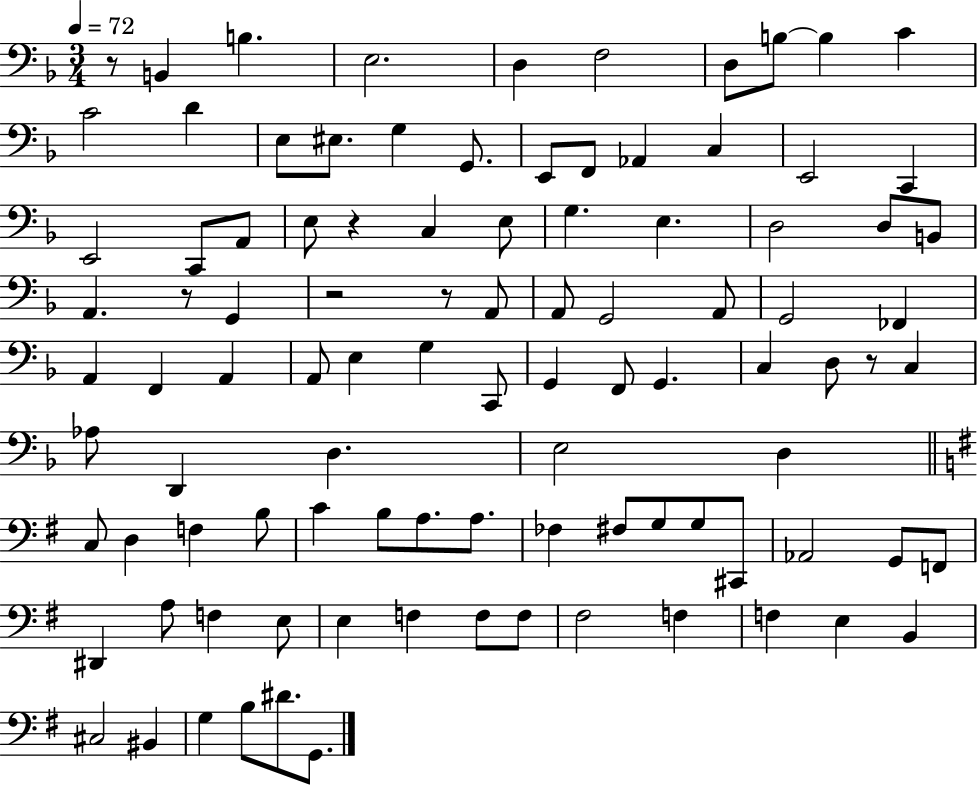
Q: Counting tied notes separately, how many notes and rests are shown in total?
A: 99